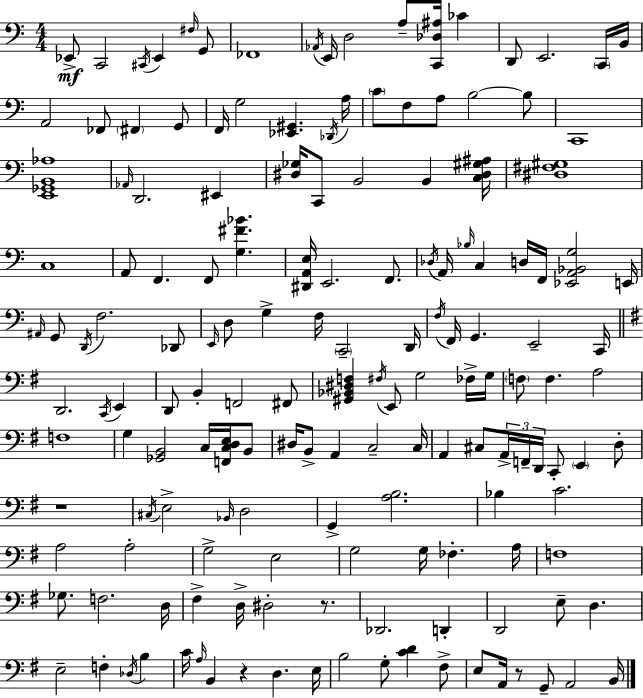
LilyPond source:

{
  \clef bass
  \numericTimeSignature
  \time 4/4
  \key c \major
  ees,8->\mf c,2 \acciaccatura { cis,16 } ees,4 \grace { fis16 } g,8 | fes,1 | \acciaccatura { aes,16 } e,16 d2 a8-- <c, des ais>16 ces'4 | d,8 e,2. \parenthesize c,16 b,16 | \break a,2 fes,8 \parenthesize fis,4 g,8 | f,16 g2 <ees, gis,>4. \acciaccatura { des,16 } a16 | \parenthesize c'8 f8 a8 b2~ b8 | c,1 | \break <e, ges, b, aes>1 | \grace { aes,16 } d,2. eis,4 | <dis ges>16 c,8 b,2 b,4 <c dis gis ais>16 | <dis fis gis>1 | \break c1 | a,8 f,4. f,8 <g fis' bes'>4. | <dis, a, e>16 e,2. f,8. | \acciaccatura { des16 } a,16 \grace { bes16 } c4 d16 f,16 <ees, a, bes, g>2 e,16 | \break \grace { ais,16 } g,8 \acciaccatura { d,16 } f2. des,8 | \grace { e,16 } d8 g4-> f16 \parenthesize c,2-- d,16 | \acciaccatura { f16 } f,16 g,4. e,2-- c,16 | \bar "||" \break \key e \minor d,2. \acciaccatura { c,16 } e,4 | d,8 b,4-. f,2 fis,8 | <gis, bes, dis f>4 \acciaccatura { fis16 } e,8 g2 fes16-> g16 | \parenthesize f8 f4. a2 | \break f1 | g4 <ges, b,>2 c16 <f, c d e>16 b,8 | dis16 b,8-> a,4 c2-- c16 | a,4 cis8 \tuplet 3/2 { a,16-> f,16-- d,16 } c,8-. \parenthesize e,4 d8-. | \break r1 | \acciaccatura { cis16 } e2-> \grace { bes,16 } d2 | g,4-> <a b>2. | bes4 c'2. | \break a2 a2-. | g2-> e2 | g2 g16 fes4.-. a16 | f1 | \break ges8. f2. d16 | fis4-> d16-> dis2-. r8. | des,2. d,4-. | d,2 e8-- d4. | \break e2-- f4-. \acciaccatura { des16 } b4 | c'16 \grace { a16 } b,4 r4 d4. e16 | b2 g8-. <c' d'>4 fis8-> | e8 a,16 r8 g,8-- a,2 b,16 | \break \bar "|."
}